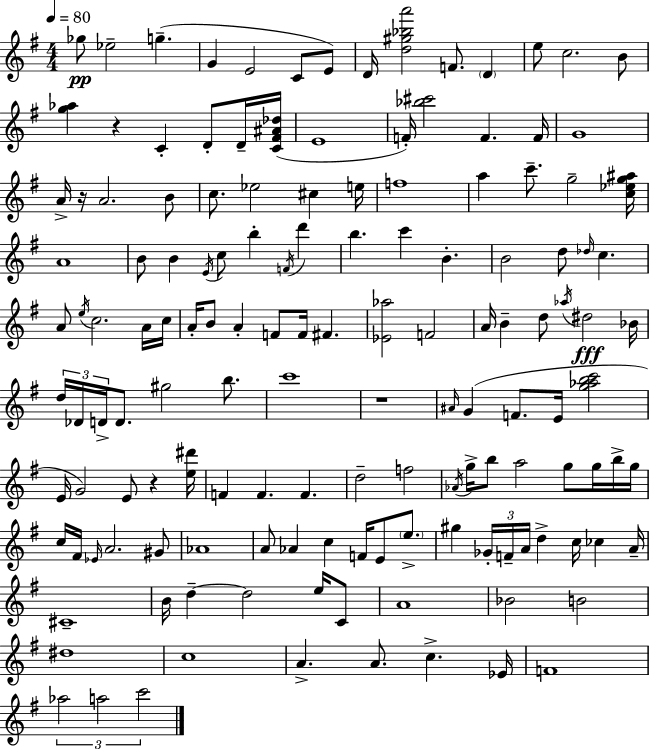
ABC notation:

X:1
T:
M:4/4
L:1/8
Q:1/4=80
K:Em
!pp!_g !tenuto!_e4 (!tenuto!=g3 | G2 E4 C E) | D/2 [d^g_ba']4 =F3/2 D2 | e c6 B |
[g_a]2 z2 .C2 .D !tenuto!D/2 ([CF^A_d]/2 | E8 | .=F/2) [_b^c']4 =F3 =F/2 | G8 |
!accent!A/2 z/2 A6 B | c3/2 _e4 ^c2 =e/2 | =f8 | a2 !tenuto!c'3/2 !tenuto!g4 [c_eg^a]/2 |
A8 | B B2 {/E/2} c .b2 {/=F/2} d'2 | b3 c'2 .B3 | B4 d {_d/2} c3 |
A {/e/2} c6 A/2 c/2 | .A/2 B .A2 =F =F/2 ^F3 | [_E_a]4 =F4 | A/2 !tenuto!B2 d {/_a/2} !fff!^d4 _B/2 |
(3d/2 _D/2 !accent!=D/2 =D3/2 ^g4 b3/2 | c'8 | z8 | {^A/2} (G2 =F3/2 E/2 [g_abc']4 |
E/2 G4) E z2 [e^d']/2 | =F2 =F3 =F3 | !tenuto!d4 =f4 | {/_A/2} !accent!g/2 b =a4 g g/2 !accent!b/2 g/2 |
c/2 F/2 {_E/2} A6 ^G | _A8 | A _A2 c2 =F/2 E !accent!e3/2 | ^g2 (3._G/2 !tenuto!=F/2 A/2 !accent!d2 c/2 _c2 !tenuto!A/2 |
!tenuto!^C8 | B/2 !tenuto!d2- d4 e/2 C | A8 | _B4 =B4 |
^d8 | c8 | !accent!A3 A3/2 !accent!c3 _E/2 | =F8 |
(3_a4 =a4 c'4 |]